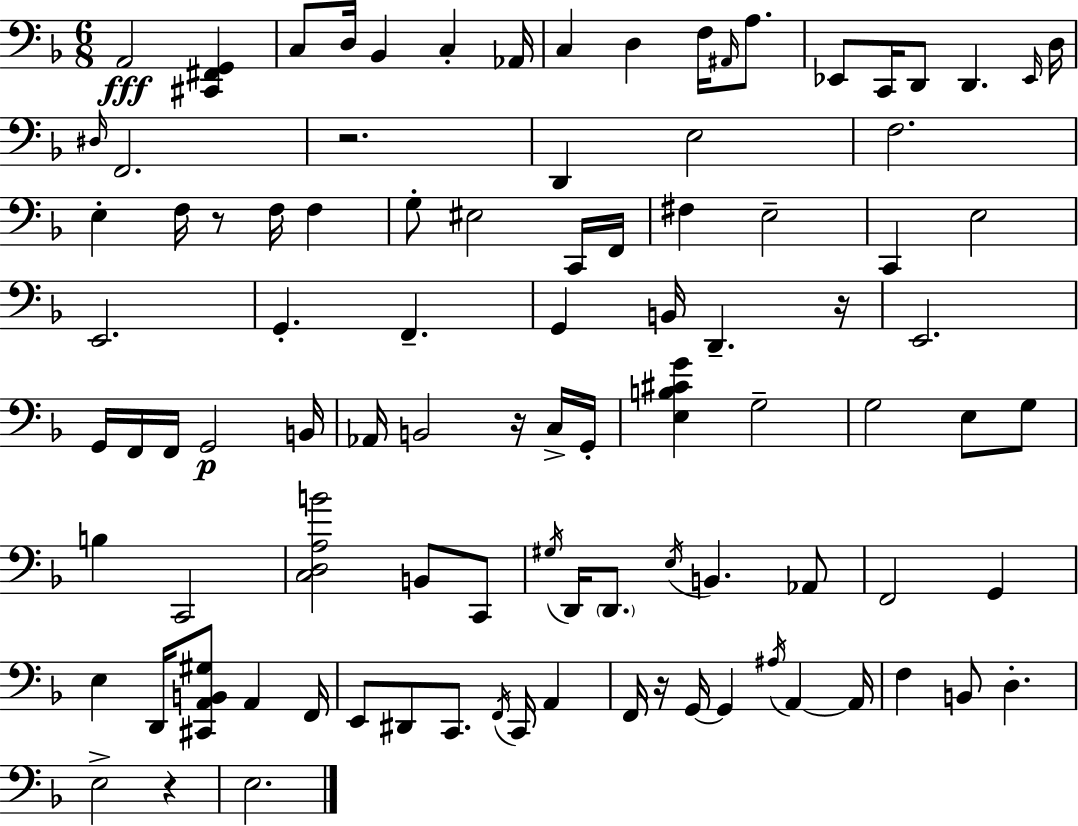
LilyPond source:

{
  \clef bass
  \numericTimeSignature
  \time 6/8
  \key f \major
  a,2\fff <cis, fis, g,>4 | c8 d16 bes,4 c4-. aes,16 | c4 d4 f16 \grace { ais,16 } a8. | ees,8 c,16 d,8 d,4. \grace { ees,16 } d16 | \break \grace { dis16 } f,2. | r2. | d,4 e2 | f2. | \break e4-. f16 r8 f16 f4 | g8-. eis2 c,16 f,16 | fis4 e2-- | c,4 e2 | \break e,2. | g,4.-. f,4.-- | g,4 b,16 d,4.-- r16 | e,2. | \break g,16 f,16 f,16 g,2\p b,16 | aes,16 b,2 r16 c16-> g,16-. | <e b cis' g'>4 g2-- | g2 e8 g8 | \break b4 c,2 | <c d a b'>2 b,8 c,8 | \acciaccatura { gis16 } d,16 \parenthesize d,8. \acciaccatura { e16 } b,4. aes,8 | f,2 g,4 | \break e4 d,16 <cis, a, b, gis>8 a,4 f,16 | e,8 dis,8 c,8. \acciaccatura { f,16 } c,16 a,4 | f,16 r16 g,16~ g,4 \acciaccatura { ais16 } a,4~ a,16 | f4 b,8 d4.-. | \break e2-> r4 | e2. | \bar "|."
}